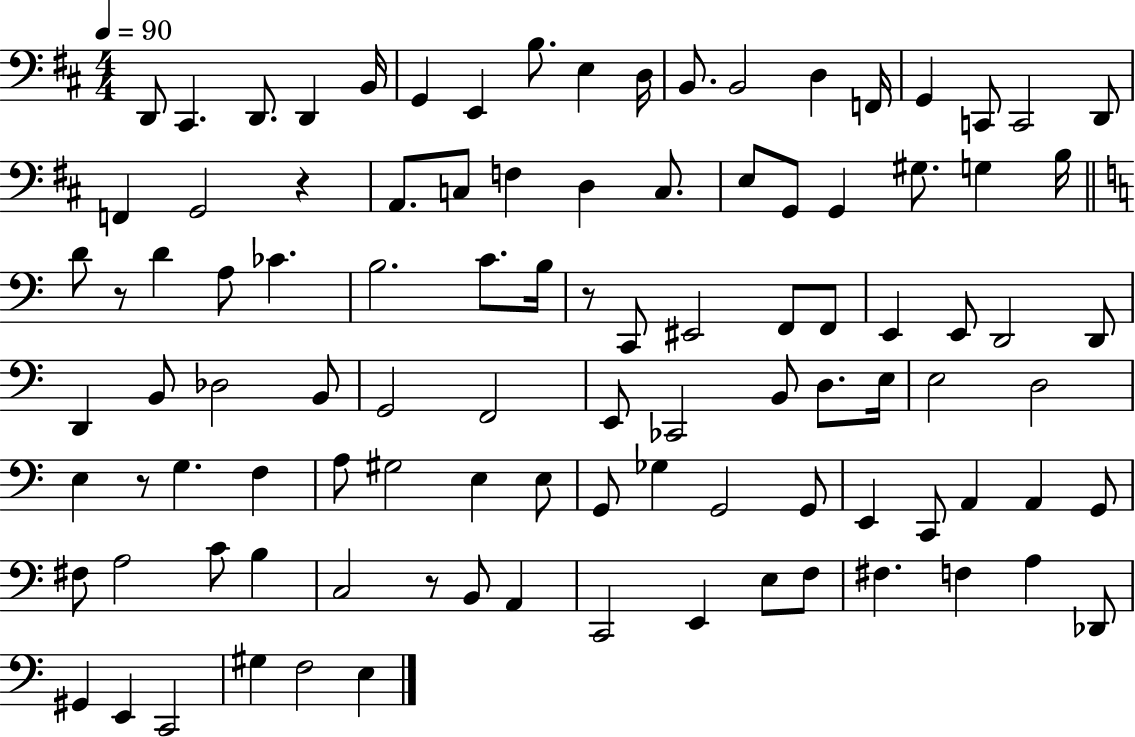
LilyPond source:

{
  \clef bass
  \numericTimeSignature
  \time 4/4
  \key d \major
  \tempo 4 = 90
  d,8 cis,4. d,8. d,4 b,16 | g,4 e,4 b8. e4 d16 | b,8. b,2 d4 f,16 | g,4 c,8 c,2 d,8 | \break f,4 g,2 r4 | a,8. c8 f4 d4 c8. | e8 g,8 g,4 gis8. g4 b16 | \bar "||" \break \key a \minor d'8 r8 d'4 a8 ces'4. | b2. c'8. b16 | r8 c,8 eis,2 f,8 f,8 | e,4 e,8 d,2 d,8 | \break d,4 b,8 des2 b,8 | g,2 f,2 | e,8 ces,2 b,8 d8. e16 | e2 d2 | \break e4 r8 g4. f4 | a8 gis2 e4 e8 | g,8 ges4 g,2 g,8 | e,4 c,8 a,4 a,4 g,8 | \break fis8 a2 c'8 b4 | c2 r8 b,8 a,4 | c,2 e,4 e8 f8 | fis4. f4 a4 des,8 | \break gis,4 e,4 c,2 | gis4 f2 e4 | \bar "|."
}